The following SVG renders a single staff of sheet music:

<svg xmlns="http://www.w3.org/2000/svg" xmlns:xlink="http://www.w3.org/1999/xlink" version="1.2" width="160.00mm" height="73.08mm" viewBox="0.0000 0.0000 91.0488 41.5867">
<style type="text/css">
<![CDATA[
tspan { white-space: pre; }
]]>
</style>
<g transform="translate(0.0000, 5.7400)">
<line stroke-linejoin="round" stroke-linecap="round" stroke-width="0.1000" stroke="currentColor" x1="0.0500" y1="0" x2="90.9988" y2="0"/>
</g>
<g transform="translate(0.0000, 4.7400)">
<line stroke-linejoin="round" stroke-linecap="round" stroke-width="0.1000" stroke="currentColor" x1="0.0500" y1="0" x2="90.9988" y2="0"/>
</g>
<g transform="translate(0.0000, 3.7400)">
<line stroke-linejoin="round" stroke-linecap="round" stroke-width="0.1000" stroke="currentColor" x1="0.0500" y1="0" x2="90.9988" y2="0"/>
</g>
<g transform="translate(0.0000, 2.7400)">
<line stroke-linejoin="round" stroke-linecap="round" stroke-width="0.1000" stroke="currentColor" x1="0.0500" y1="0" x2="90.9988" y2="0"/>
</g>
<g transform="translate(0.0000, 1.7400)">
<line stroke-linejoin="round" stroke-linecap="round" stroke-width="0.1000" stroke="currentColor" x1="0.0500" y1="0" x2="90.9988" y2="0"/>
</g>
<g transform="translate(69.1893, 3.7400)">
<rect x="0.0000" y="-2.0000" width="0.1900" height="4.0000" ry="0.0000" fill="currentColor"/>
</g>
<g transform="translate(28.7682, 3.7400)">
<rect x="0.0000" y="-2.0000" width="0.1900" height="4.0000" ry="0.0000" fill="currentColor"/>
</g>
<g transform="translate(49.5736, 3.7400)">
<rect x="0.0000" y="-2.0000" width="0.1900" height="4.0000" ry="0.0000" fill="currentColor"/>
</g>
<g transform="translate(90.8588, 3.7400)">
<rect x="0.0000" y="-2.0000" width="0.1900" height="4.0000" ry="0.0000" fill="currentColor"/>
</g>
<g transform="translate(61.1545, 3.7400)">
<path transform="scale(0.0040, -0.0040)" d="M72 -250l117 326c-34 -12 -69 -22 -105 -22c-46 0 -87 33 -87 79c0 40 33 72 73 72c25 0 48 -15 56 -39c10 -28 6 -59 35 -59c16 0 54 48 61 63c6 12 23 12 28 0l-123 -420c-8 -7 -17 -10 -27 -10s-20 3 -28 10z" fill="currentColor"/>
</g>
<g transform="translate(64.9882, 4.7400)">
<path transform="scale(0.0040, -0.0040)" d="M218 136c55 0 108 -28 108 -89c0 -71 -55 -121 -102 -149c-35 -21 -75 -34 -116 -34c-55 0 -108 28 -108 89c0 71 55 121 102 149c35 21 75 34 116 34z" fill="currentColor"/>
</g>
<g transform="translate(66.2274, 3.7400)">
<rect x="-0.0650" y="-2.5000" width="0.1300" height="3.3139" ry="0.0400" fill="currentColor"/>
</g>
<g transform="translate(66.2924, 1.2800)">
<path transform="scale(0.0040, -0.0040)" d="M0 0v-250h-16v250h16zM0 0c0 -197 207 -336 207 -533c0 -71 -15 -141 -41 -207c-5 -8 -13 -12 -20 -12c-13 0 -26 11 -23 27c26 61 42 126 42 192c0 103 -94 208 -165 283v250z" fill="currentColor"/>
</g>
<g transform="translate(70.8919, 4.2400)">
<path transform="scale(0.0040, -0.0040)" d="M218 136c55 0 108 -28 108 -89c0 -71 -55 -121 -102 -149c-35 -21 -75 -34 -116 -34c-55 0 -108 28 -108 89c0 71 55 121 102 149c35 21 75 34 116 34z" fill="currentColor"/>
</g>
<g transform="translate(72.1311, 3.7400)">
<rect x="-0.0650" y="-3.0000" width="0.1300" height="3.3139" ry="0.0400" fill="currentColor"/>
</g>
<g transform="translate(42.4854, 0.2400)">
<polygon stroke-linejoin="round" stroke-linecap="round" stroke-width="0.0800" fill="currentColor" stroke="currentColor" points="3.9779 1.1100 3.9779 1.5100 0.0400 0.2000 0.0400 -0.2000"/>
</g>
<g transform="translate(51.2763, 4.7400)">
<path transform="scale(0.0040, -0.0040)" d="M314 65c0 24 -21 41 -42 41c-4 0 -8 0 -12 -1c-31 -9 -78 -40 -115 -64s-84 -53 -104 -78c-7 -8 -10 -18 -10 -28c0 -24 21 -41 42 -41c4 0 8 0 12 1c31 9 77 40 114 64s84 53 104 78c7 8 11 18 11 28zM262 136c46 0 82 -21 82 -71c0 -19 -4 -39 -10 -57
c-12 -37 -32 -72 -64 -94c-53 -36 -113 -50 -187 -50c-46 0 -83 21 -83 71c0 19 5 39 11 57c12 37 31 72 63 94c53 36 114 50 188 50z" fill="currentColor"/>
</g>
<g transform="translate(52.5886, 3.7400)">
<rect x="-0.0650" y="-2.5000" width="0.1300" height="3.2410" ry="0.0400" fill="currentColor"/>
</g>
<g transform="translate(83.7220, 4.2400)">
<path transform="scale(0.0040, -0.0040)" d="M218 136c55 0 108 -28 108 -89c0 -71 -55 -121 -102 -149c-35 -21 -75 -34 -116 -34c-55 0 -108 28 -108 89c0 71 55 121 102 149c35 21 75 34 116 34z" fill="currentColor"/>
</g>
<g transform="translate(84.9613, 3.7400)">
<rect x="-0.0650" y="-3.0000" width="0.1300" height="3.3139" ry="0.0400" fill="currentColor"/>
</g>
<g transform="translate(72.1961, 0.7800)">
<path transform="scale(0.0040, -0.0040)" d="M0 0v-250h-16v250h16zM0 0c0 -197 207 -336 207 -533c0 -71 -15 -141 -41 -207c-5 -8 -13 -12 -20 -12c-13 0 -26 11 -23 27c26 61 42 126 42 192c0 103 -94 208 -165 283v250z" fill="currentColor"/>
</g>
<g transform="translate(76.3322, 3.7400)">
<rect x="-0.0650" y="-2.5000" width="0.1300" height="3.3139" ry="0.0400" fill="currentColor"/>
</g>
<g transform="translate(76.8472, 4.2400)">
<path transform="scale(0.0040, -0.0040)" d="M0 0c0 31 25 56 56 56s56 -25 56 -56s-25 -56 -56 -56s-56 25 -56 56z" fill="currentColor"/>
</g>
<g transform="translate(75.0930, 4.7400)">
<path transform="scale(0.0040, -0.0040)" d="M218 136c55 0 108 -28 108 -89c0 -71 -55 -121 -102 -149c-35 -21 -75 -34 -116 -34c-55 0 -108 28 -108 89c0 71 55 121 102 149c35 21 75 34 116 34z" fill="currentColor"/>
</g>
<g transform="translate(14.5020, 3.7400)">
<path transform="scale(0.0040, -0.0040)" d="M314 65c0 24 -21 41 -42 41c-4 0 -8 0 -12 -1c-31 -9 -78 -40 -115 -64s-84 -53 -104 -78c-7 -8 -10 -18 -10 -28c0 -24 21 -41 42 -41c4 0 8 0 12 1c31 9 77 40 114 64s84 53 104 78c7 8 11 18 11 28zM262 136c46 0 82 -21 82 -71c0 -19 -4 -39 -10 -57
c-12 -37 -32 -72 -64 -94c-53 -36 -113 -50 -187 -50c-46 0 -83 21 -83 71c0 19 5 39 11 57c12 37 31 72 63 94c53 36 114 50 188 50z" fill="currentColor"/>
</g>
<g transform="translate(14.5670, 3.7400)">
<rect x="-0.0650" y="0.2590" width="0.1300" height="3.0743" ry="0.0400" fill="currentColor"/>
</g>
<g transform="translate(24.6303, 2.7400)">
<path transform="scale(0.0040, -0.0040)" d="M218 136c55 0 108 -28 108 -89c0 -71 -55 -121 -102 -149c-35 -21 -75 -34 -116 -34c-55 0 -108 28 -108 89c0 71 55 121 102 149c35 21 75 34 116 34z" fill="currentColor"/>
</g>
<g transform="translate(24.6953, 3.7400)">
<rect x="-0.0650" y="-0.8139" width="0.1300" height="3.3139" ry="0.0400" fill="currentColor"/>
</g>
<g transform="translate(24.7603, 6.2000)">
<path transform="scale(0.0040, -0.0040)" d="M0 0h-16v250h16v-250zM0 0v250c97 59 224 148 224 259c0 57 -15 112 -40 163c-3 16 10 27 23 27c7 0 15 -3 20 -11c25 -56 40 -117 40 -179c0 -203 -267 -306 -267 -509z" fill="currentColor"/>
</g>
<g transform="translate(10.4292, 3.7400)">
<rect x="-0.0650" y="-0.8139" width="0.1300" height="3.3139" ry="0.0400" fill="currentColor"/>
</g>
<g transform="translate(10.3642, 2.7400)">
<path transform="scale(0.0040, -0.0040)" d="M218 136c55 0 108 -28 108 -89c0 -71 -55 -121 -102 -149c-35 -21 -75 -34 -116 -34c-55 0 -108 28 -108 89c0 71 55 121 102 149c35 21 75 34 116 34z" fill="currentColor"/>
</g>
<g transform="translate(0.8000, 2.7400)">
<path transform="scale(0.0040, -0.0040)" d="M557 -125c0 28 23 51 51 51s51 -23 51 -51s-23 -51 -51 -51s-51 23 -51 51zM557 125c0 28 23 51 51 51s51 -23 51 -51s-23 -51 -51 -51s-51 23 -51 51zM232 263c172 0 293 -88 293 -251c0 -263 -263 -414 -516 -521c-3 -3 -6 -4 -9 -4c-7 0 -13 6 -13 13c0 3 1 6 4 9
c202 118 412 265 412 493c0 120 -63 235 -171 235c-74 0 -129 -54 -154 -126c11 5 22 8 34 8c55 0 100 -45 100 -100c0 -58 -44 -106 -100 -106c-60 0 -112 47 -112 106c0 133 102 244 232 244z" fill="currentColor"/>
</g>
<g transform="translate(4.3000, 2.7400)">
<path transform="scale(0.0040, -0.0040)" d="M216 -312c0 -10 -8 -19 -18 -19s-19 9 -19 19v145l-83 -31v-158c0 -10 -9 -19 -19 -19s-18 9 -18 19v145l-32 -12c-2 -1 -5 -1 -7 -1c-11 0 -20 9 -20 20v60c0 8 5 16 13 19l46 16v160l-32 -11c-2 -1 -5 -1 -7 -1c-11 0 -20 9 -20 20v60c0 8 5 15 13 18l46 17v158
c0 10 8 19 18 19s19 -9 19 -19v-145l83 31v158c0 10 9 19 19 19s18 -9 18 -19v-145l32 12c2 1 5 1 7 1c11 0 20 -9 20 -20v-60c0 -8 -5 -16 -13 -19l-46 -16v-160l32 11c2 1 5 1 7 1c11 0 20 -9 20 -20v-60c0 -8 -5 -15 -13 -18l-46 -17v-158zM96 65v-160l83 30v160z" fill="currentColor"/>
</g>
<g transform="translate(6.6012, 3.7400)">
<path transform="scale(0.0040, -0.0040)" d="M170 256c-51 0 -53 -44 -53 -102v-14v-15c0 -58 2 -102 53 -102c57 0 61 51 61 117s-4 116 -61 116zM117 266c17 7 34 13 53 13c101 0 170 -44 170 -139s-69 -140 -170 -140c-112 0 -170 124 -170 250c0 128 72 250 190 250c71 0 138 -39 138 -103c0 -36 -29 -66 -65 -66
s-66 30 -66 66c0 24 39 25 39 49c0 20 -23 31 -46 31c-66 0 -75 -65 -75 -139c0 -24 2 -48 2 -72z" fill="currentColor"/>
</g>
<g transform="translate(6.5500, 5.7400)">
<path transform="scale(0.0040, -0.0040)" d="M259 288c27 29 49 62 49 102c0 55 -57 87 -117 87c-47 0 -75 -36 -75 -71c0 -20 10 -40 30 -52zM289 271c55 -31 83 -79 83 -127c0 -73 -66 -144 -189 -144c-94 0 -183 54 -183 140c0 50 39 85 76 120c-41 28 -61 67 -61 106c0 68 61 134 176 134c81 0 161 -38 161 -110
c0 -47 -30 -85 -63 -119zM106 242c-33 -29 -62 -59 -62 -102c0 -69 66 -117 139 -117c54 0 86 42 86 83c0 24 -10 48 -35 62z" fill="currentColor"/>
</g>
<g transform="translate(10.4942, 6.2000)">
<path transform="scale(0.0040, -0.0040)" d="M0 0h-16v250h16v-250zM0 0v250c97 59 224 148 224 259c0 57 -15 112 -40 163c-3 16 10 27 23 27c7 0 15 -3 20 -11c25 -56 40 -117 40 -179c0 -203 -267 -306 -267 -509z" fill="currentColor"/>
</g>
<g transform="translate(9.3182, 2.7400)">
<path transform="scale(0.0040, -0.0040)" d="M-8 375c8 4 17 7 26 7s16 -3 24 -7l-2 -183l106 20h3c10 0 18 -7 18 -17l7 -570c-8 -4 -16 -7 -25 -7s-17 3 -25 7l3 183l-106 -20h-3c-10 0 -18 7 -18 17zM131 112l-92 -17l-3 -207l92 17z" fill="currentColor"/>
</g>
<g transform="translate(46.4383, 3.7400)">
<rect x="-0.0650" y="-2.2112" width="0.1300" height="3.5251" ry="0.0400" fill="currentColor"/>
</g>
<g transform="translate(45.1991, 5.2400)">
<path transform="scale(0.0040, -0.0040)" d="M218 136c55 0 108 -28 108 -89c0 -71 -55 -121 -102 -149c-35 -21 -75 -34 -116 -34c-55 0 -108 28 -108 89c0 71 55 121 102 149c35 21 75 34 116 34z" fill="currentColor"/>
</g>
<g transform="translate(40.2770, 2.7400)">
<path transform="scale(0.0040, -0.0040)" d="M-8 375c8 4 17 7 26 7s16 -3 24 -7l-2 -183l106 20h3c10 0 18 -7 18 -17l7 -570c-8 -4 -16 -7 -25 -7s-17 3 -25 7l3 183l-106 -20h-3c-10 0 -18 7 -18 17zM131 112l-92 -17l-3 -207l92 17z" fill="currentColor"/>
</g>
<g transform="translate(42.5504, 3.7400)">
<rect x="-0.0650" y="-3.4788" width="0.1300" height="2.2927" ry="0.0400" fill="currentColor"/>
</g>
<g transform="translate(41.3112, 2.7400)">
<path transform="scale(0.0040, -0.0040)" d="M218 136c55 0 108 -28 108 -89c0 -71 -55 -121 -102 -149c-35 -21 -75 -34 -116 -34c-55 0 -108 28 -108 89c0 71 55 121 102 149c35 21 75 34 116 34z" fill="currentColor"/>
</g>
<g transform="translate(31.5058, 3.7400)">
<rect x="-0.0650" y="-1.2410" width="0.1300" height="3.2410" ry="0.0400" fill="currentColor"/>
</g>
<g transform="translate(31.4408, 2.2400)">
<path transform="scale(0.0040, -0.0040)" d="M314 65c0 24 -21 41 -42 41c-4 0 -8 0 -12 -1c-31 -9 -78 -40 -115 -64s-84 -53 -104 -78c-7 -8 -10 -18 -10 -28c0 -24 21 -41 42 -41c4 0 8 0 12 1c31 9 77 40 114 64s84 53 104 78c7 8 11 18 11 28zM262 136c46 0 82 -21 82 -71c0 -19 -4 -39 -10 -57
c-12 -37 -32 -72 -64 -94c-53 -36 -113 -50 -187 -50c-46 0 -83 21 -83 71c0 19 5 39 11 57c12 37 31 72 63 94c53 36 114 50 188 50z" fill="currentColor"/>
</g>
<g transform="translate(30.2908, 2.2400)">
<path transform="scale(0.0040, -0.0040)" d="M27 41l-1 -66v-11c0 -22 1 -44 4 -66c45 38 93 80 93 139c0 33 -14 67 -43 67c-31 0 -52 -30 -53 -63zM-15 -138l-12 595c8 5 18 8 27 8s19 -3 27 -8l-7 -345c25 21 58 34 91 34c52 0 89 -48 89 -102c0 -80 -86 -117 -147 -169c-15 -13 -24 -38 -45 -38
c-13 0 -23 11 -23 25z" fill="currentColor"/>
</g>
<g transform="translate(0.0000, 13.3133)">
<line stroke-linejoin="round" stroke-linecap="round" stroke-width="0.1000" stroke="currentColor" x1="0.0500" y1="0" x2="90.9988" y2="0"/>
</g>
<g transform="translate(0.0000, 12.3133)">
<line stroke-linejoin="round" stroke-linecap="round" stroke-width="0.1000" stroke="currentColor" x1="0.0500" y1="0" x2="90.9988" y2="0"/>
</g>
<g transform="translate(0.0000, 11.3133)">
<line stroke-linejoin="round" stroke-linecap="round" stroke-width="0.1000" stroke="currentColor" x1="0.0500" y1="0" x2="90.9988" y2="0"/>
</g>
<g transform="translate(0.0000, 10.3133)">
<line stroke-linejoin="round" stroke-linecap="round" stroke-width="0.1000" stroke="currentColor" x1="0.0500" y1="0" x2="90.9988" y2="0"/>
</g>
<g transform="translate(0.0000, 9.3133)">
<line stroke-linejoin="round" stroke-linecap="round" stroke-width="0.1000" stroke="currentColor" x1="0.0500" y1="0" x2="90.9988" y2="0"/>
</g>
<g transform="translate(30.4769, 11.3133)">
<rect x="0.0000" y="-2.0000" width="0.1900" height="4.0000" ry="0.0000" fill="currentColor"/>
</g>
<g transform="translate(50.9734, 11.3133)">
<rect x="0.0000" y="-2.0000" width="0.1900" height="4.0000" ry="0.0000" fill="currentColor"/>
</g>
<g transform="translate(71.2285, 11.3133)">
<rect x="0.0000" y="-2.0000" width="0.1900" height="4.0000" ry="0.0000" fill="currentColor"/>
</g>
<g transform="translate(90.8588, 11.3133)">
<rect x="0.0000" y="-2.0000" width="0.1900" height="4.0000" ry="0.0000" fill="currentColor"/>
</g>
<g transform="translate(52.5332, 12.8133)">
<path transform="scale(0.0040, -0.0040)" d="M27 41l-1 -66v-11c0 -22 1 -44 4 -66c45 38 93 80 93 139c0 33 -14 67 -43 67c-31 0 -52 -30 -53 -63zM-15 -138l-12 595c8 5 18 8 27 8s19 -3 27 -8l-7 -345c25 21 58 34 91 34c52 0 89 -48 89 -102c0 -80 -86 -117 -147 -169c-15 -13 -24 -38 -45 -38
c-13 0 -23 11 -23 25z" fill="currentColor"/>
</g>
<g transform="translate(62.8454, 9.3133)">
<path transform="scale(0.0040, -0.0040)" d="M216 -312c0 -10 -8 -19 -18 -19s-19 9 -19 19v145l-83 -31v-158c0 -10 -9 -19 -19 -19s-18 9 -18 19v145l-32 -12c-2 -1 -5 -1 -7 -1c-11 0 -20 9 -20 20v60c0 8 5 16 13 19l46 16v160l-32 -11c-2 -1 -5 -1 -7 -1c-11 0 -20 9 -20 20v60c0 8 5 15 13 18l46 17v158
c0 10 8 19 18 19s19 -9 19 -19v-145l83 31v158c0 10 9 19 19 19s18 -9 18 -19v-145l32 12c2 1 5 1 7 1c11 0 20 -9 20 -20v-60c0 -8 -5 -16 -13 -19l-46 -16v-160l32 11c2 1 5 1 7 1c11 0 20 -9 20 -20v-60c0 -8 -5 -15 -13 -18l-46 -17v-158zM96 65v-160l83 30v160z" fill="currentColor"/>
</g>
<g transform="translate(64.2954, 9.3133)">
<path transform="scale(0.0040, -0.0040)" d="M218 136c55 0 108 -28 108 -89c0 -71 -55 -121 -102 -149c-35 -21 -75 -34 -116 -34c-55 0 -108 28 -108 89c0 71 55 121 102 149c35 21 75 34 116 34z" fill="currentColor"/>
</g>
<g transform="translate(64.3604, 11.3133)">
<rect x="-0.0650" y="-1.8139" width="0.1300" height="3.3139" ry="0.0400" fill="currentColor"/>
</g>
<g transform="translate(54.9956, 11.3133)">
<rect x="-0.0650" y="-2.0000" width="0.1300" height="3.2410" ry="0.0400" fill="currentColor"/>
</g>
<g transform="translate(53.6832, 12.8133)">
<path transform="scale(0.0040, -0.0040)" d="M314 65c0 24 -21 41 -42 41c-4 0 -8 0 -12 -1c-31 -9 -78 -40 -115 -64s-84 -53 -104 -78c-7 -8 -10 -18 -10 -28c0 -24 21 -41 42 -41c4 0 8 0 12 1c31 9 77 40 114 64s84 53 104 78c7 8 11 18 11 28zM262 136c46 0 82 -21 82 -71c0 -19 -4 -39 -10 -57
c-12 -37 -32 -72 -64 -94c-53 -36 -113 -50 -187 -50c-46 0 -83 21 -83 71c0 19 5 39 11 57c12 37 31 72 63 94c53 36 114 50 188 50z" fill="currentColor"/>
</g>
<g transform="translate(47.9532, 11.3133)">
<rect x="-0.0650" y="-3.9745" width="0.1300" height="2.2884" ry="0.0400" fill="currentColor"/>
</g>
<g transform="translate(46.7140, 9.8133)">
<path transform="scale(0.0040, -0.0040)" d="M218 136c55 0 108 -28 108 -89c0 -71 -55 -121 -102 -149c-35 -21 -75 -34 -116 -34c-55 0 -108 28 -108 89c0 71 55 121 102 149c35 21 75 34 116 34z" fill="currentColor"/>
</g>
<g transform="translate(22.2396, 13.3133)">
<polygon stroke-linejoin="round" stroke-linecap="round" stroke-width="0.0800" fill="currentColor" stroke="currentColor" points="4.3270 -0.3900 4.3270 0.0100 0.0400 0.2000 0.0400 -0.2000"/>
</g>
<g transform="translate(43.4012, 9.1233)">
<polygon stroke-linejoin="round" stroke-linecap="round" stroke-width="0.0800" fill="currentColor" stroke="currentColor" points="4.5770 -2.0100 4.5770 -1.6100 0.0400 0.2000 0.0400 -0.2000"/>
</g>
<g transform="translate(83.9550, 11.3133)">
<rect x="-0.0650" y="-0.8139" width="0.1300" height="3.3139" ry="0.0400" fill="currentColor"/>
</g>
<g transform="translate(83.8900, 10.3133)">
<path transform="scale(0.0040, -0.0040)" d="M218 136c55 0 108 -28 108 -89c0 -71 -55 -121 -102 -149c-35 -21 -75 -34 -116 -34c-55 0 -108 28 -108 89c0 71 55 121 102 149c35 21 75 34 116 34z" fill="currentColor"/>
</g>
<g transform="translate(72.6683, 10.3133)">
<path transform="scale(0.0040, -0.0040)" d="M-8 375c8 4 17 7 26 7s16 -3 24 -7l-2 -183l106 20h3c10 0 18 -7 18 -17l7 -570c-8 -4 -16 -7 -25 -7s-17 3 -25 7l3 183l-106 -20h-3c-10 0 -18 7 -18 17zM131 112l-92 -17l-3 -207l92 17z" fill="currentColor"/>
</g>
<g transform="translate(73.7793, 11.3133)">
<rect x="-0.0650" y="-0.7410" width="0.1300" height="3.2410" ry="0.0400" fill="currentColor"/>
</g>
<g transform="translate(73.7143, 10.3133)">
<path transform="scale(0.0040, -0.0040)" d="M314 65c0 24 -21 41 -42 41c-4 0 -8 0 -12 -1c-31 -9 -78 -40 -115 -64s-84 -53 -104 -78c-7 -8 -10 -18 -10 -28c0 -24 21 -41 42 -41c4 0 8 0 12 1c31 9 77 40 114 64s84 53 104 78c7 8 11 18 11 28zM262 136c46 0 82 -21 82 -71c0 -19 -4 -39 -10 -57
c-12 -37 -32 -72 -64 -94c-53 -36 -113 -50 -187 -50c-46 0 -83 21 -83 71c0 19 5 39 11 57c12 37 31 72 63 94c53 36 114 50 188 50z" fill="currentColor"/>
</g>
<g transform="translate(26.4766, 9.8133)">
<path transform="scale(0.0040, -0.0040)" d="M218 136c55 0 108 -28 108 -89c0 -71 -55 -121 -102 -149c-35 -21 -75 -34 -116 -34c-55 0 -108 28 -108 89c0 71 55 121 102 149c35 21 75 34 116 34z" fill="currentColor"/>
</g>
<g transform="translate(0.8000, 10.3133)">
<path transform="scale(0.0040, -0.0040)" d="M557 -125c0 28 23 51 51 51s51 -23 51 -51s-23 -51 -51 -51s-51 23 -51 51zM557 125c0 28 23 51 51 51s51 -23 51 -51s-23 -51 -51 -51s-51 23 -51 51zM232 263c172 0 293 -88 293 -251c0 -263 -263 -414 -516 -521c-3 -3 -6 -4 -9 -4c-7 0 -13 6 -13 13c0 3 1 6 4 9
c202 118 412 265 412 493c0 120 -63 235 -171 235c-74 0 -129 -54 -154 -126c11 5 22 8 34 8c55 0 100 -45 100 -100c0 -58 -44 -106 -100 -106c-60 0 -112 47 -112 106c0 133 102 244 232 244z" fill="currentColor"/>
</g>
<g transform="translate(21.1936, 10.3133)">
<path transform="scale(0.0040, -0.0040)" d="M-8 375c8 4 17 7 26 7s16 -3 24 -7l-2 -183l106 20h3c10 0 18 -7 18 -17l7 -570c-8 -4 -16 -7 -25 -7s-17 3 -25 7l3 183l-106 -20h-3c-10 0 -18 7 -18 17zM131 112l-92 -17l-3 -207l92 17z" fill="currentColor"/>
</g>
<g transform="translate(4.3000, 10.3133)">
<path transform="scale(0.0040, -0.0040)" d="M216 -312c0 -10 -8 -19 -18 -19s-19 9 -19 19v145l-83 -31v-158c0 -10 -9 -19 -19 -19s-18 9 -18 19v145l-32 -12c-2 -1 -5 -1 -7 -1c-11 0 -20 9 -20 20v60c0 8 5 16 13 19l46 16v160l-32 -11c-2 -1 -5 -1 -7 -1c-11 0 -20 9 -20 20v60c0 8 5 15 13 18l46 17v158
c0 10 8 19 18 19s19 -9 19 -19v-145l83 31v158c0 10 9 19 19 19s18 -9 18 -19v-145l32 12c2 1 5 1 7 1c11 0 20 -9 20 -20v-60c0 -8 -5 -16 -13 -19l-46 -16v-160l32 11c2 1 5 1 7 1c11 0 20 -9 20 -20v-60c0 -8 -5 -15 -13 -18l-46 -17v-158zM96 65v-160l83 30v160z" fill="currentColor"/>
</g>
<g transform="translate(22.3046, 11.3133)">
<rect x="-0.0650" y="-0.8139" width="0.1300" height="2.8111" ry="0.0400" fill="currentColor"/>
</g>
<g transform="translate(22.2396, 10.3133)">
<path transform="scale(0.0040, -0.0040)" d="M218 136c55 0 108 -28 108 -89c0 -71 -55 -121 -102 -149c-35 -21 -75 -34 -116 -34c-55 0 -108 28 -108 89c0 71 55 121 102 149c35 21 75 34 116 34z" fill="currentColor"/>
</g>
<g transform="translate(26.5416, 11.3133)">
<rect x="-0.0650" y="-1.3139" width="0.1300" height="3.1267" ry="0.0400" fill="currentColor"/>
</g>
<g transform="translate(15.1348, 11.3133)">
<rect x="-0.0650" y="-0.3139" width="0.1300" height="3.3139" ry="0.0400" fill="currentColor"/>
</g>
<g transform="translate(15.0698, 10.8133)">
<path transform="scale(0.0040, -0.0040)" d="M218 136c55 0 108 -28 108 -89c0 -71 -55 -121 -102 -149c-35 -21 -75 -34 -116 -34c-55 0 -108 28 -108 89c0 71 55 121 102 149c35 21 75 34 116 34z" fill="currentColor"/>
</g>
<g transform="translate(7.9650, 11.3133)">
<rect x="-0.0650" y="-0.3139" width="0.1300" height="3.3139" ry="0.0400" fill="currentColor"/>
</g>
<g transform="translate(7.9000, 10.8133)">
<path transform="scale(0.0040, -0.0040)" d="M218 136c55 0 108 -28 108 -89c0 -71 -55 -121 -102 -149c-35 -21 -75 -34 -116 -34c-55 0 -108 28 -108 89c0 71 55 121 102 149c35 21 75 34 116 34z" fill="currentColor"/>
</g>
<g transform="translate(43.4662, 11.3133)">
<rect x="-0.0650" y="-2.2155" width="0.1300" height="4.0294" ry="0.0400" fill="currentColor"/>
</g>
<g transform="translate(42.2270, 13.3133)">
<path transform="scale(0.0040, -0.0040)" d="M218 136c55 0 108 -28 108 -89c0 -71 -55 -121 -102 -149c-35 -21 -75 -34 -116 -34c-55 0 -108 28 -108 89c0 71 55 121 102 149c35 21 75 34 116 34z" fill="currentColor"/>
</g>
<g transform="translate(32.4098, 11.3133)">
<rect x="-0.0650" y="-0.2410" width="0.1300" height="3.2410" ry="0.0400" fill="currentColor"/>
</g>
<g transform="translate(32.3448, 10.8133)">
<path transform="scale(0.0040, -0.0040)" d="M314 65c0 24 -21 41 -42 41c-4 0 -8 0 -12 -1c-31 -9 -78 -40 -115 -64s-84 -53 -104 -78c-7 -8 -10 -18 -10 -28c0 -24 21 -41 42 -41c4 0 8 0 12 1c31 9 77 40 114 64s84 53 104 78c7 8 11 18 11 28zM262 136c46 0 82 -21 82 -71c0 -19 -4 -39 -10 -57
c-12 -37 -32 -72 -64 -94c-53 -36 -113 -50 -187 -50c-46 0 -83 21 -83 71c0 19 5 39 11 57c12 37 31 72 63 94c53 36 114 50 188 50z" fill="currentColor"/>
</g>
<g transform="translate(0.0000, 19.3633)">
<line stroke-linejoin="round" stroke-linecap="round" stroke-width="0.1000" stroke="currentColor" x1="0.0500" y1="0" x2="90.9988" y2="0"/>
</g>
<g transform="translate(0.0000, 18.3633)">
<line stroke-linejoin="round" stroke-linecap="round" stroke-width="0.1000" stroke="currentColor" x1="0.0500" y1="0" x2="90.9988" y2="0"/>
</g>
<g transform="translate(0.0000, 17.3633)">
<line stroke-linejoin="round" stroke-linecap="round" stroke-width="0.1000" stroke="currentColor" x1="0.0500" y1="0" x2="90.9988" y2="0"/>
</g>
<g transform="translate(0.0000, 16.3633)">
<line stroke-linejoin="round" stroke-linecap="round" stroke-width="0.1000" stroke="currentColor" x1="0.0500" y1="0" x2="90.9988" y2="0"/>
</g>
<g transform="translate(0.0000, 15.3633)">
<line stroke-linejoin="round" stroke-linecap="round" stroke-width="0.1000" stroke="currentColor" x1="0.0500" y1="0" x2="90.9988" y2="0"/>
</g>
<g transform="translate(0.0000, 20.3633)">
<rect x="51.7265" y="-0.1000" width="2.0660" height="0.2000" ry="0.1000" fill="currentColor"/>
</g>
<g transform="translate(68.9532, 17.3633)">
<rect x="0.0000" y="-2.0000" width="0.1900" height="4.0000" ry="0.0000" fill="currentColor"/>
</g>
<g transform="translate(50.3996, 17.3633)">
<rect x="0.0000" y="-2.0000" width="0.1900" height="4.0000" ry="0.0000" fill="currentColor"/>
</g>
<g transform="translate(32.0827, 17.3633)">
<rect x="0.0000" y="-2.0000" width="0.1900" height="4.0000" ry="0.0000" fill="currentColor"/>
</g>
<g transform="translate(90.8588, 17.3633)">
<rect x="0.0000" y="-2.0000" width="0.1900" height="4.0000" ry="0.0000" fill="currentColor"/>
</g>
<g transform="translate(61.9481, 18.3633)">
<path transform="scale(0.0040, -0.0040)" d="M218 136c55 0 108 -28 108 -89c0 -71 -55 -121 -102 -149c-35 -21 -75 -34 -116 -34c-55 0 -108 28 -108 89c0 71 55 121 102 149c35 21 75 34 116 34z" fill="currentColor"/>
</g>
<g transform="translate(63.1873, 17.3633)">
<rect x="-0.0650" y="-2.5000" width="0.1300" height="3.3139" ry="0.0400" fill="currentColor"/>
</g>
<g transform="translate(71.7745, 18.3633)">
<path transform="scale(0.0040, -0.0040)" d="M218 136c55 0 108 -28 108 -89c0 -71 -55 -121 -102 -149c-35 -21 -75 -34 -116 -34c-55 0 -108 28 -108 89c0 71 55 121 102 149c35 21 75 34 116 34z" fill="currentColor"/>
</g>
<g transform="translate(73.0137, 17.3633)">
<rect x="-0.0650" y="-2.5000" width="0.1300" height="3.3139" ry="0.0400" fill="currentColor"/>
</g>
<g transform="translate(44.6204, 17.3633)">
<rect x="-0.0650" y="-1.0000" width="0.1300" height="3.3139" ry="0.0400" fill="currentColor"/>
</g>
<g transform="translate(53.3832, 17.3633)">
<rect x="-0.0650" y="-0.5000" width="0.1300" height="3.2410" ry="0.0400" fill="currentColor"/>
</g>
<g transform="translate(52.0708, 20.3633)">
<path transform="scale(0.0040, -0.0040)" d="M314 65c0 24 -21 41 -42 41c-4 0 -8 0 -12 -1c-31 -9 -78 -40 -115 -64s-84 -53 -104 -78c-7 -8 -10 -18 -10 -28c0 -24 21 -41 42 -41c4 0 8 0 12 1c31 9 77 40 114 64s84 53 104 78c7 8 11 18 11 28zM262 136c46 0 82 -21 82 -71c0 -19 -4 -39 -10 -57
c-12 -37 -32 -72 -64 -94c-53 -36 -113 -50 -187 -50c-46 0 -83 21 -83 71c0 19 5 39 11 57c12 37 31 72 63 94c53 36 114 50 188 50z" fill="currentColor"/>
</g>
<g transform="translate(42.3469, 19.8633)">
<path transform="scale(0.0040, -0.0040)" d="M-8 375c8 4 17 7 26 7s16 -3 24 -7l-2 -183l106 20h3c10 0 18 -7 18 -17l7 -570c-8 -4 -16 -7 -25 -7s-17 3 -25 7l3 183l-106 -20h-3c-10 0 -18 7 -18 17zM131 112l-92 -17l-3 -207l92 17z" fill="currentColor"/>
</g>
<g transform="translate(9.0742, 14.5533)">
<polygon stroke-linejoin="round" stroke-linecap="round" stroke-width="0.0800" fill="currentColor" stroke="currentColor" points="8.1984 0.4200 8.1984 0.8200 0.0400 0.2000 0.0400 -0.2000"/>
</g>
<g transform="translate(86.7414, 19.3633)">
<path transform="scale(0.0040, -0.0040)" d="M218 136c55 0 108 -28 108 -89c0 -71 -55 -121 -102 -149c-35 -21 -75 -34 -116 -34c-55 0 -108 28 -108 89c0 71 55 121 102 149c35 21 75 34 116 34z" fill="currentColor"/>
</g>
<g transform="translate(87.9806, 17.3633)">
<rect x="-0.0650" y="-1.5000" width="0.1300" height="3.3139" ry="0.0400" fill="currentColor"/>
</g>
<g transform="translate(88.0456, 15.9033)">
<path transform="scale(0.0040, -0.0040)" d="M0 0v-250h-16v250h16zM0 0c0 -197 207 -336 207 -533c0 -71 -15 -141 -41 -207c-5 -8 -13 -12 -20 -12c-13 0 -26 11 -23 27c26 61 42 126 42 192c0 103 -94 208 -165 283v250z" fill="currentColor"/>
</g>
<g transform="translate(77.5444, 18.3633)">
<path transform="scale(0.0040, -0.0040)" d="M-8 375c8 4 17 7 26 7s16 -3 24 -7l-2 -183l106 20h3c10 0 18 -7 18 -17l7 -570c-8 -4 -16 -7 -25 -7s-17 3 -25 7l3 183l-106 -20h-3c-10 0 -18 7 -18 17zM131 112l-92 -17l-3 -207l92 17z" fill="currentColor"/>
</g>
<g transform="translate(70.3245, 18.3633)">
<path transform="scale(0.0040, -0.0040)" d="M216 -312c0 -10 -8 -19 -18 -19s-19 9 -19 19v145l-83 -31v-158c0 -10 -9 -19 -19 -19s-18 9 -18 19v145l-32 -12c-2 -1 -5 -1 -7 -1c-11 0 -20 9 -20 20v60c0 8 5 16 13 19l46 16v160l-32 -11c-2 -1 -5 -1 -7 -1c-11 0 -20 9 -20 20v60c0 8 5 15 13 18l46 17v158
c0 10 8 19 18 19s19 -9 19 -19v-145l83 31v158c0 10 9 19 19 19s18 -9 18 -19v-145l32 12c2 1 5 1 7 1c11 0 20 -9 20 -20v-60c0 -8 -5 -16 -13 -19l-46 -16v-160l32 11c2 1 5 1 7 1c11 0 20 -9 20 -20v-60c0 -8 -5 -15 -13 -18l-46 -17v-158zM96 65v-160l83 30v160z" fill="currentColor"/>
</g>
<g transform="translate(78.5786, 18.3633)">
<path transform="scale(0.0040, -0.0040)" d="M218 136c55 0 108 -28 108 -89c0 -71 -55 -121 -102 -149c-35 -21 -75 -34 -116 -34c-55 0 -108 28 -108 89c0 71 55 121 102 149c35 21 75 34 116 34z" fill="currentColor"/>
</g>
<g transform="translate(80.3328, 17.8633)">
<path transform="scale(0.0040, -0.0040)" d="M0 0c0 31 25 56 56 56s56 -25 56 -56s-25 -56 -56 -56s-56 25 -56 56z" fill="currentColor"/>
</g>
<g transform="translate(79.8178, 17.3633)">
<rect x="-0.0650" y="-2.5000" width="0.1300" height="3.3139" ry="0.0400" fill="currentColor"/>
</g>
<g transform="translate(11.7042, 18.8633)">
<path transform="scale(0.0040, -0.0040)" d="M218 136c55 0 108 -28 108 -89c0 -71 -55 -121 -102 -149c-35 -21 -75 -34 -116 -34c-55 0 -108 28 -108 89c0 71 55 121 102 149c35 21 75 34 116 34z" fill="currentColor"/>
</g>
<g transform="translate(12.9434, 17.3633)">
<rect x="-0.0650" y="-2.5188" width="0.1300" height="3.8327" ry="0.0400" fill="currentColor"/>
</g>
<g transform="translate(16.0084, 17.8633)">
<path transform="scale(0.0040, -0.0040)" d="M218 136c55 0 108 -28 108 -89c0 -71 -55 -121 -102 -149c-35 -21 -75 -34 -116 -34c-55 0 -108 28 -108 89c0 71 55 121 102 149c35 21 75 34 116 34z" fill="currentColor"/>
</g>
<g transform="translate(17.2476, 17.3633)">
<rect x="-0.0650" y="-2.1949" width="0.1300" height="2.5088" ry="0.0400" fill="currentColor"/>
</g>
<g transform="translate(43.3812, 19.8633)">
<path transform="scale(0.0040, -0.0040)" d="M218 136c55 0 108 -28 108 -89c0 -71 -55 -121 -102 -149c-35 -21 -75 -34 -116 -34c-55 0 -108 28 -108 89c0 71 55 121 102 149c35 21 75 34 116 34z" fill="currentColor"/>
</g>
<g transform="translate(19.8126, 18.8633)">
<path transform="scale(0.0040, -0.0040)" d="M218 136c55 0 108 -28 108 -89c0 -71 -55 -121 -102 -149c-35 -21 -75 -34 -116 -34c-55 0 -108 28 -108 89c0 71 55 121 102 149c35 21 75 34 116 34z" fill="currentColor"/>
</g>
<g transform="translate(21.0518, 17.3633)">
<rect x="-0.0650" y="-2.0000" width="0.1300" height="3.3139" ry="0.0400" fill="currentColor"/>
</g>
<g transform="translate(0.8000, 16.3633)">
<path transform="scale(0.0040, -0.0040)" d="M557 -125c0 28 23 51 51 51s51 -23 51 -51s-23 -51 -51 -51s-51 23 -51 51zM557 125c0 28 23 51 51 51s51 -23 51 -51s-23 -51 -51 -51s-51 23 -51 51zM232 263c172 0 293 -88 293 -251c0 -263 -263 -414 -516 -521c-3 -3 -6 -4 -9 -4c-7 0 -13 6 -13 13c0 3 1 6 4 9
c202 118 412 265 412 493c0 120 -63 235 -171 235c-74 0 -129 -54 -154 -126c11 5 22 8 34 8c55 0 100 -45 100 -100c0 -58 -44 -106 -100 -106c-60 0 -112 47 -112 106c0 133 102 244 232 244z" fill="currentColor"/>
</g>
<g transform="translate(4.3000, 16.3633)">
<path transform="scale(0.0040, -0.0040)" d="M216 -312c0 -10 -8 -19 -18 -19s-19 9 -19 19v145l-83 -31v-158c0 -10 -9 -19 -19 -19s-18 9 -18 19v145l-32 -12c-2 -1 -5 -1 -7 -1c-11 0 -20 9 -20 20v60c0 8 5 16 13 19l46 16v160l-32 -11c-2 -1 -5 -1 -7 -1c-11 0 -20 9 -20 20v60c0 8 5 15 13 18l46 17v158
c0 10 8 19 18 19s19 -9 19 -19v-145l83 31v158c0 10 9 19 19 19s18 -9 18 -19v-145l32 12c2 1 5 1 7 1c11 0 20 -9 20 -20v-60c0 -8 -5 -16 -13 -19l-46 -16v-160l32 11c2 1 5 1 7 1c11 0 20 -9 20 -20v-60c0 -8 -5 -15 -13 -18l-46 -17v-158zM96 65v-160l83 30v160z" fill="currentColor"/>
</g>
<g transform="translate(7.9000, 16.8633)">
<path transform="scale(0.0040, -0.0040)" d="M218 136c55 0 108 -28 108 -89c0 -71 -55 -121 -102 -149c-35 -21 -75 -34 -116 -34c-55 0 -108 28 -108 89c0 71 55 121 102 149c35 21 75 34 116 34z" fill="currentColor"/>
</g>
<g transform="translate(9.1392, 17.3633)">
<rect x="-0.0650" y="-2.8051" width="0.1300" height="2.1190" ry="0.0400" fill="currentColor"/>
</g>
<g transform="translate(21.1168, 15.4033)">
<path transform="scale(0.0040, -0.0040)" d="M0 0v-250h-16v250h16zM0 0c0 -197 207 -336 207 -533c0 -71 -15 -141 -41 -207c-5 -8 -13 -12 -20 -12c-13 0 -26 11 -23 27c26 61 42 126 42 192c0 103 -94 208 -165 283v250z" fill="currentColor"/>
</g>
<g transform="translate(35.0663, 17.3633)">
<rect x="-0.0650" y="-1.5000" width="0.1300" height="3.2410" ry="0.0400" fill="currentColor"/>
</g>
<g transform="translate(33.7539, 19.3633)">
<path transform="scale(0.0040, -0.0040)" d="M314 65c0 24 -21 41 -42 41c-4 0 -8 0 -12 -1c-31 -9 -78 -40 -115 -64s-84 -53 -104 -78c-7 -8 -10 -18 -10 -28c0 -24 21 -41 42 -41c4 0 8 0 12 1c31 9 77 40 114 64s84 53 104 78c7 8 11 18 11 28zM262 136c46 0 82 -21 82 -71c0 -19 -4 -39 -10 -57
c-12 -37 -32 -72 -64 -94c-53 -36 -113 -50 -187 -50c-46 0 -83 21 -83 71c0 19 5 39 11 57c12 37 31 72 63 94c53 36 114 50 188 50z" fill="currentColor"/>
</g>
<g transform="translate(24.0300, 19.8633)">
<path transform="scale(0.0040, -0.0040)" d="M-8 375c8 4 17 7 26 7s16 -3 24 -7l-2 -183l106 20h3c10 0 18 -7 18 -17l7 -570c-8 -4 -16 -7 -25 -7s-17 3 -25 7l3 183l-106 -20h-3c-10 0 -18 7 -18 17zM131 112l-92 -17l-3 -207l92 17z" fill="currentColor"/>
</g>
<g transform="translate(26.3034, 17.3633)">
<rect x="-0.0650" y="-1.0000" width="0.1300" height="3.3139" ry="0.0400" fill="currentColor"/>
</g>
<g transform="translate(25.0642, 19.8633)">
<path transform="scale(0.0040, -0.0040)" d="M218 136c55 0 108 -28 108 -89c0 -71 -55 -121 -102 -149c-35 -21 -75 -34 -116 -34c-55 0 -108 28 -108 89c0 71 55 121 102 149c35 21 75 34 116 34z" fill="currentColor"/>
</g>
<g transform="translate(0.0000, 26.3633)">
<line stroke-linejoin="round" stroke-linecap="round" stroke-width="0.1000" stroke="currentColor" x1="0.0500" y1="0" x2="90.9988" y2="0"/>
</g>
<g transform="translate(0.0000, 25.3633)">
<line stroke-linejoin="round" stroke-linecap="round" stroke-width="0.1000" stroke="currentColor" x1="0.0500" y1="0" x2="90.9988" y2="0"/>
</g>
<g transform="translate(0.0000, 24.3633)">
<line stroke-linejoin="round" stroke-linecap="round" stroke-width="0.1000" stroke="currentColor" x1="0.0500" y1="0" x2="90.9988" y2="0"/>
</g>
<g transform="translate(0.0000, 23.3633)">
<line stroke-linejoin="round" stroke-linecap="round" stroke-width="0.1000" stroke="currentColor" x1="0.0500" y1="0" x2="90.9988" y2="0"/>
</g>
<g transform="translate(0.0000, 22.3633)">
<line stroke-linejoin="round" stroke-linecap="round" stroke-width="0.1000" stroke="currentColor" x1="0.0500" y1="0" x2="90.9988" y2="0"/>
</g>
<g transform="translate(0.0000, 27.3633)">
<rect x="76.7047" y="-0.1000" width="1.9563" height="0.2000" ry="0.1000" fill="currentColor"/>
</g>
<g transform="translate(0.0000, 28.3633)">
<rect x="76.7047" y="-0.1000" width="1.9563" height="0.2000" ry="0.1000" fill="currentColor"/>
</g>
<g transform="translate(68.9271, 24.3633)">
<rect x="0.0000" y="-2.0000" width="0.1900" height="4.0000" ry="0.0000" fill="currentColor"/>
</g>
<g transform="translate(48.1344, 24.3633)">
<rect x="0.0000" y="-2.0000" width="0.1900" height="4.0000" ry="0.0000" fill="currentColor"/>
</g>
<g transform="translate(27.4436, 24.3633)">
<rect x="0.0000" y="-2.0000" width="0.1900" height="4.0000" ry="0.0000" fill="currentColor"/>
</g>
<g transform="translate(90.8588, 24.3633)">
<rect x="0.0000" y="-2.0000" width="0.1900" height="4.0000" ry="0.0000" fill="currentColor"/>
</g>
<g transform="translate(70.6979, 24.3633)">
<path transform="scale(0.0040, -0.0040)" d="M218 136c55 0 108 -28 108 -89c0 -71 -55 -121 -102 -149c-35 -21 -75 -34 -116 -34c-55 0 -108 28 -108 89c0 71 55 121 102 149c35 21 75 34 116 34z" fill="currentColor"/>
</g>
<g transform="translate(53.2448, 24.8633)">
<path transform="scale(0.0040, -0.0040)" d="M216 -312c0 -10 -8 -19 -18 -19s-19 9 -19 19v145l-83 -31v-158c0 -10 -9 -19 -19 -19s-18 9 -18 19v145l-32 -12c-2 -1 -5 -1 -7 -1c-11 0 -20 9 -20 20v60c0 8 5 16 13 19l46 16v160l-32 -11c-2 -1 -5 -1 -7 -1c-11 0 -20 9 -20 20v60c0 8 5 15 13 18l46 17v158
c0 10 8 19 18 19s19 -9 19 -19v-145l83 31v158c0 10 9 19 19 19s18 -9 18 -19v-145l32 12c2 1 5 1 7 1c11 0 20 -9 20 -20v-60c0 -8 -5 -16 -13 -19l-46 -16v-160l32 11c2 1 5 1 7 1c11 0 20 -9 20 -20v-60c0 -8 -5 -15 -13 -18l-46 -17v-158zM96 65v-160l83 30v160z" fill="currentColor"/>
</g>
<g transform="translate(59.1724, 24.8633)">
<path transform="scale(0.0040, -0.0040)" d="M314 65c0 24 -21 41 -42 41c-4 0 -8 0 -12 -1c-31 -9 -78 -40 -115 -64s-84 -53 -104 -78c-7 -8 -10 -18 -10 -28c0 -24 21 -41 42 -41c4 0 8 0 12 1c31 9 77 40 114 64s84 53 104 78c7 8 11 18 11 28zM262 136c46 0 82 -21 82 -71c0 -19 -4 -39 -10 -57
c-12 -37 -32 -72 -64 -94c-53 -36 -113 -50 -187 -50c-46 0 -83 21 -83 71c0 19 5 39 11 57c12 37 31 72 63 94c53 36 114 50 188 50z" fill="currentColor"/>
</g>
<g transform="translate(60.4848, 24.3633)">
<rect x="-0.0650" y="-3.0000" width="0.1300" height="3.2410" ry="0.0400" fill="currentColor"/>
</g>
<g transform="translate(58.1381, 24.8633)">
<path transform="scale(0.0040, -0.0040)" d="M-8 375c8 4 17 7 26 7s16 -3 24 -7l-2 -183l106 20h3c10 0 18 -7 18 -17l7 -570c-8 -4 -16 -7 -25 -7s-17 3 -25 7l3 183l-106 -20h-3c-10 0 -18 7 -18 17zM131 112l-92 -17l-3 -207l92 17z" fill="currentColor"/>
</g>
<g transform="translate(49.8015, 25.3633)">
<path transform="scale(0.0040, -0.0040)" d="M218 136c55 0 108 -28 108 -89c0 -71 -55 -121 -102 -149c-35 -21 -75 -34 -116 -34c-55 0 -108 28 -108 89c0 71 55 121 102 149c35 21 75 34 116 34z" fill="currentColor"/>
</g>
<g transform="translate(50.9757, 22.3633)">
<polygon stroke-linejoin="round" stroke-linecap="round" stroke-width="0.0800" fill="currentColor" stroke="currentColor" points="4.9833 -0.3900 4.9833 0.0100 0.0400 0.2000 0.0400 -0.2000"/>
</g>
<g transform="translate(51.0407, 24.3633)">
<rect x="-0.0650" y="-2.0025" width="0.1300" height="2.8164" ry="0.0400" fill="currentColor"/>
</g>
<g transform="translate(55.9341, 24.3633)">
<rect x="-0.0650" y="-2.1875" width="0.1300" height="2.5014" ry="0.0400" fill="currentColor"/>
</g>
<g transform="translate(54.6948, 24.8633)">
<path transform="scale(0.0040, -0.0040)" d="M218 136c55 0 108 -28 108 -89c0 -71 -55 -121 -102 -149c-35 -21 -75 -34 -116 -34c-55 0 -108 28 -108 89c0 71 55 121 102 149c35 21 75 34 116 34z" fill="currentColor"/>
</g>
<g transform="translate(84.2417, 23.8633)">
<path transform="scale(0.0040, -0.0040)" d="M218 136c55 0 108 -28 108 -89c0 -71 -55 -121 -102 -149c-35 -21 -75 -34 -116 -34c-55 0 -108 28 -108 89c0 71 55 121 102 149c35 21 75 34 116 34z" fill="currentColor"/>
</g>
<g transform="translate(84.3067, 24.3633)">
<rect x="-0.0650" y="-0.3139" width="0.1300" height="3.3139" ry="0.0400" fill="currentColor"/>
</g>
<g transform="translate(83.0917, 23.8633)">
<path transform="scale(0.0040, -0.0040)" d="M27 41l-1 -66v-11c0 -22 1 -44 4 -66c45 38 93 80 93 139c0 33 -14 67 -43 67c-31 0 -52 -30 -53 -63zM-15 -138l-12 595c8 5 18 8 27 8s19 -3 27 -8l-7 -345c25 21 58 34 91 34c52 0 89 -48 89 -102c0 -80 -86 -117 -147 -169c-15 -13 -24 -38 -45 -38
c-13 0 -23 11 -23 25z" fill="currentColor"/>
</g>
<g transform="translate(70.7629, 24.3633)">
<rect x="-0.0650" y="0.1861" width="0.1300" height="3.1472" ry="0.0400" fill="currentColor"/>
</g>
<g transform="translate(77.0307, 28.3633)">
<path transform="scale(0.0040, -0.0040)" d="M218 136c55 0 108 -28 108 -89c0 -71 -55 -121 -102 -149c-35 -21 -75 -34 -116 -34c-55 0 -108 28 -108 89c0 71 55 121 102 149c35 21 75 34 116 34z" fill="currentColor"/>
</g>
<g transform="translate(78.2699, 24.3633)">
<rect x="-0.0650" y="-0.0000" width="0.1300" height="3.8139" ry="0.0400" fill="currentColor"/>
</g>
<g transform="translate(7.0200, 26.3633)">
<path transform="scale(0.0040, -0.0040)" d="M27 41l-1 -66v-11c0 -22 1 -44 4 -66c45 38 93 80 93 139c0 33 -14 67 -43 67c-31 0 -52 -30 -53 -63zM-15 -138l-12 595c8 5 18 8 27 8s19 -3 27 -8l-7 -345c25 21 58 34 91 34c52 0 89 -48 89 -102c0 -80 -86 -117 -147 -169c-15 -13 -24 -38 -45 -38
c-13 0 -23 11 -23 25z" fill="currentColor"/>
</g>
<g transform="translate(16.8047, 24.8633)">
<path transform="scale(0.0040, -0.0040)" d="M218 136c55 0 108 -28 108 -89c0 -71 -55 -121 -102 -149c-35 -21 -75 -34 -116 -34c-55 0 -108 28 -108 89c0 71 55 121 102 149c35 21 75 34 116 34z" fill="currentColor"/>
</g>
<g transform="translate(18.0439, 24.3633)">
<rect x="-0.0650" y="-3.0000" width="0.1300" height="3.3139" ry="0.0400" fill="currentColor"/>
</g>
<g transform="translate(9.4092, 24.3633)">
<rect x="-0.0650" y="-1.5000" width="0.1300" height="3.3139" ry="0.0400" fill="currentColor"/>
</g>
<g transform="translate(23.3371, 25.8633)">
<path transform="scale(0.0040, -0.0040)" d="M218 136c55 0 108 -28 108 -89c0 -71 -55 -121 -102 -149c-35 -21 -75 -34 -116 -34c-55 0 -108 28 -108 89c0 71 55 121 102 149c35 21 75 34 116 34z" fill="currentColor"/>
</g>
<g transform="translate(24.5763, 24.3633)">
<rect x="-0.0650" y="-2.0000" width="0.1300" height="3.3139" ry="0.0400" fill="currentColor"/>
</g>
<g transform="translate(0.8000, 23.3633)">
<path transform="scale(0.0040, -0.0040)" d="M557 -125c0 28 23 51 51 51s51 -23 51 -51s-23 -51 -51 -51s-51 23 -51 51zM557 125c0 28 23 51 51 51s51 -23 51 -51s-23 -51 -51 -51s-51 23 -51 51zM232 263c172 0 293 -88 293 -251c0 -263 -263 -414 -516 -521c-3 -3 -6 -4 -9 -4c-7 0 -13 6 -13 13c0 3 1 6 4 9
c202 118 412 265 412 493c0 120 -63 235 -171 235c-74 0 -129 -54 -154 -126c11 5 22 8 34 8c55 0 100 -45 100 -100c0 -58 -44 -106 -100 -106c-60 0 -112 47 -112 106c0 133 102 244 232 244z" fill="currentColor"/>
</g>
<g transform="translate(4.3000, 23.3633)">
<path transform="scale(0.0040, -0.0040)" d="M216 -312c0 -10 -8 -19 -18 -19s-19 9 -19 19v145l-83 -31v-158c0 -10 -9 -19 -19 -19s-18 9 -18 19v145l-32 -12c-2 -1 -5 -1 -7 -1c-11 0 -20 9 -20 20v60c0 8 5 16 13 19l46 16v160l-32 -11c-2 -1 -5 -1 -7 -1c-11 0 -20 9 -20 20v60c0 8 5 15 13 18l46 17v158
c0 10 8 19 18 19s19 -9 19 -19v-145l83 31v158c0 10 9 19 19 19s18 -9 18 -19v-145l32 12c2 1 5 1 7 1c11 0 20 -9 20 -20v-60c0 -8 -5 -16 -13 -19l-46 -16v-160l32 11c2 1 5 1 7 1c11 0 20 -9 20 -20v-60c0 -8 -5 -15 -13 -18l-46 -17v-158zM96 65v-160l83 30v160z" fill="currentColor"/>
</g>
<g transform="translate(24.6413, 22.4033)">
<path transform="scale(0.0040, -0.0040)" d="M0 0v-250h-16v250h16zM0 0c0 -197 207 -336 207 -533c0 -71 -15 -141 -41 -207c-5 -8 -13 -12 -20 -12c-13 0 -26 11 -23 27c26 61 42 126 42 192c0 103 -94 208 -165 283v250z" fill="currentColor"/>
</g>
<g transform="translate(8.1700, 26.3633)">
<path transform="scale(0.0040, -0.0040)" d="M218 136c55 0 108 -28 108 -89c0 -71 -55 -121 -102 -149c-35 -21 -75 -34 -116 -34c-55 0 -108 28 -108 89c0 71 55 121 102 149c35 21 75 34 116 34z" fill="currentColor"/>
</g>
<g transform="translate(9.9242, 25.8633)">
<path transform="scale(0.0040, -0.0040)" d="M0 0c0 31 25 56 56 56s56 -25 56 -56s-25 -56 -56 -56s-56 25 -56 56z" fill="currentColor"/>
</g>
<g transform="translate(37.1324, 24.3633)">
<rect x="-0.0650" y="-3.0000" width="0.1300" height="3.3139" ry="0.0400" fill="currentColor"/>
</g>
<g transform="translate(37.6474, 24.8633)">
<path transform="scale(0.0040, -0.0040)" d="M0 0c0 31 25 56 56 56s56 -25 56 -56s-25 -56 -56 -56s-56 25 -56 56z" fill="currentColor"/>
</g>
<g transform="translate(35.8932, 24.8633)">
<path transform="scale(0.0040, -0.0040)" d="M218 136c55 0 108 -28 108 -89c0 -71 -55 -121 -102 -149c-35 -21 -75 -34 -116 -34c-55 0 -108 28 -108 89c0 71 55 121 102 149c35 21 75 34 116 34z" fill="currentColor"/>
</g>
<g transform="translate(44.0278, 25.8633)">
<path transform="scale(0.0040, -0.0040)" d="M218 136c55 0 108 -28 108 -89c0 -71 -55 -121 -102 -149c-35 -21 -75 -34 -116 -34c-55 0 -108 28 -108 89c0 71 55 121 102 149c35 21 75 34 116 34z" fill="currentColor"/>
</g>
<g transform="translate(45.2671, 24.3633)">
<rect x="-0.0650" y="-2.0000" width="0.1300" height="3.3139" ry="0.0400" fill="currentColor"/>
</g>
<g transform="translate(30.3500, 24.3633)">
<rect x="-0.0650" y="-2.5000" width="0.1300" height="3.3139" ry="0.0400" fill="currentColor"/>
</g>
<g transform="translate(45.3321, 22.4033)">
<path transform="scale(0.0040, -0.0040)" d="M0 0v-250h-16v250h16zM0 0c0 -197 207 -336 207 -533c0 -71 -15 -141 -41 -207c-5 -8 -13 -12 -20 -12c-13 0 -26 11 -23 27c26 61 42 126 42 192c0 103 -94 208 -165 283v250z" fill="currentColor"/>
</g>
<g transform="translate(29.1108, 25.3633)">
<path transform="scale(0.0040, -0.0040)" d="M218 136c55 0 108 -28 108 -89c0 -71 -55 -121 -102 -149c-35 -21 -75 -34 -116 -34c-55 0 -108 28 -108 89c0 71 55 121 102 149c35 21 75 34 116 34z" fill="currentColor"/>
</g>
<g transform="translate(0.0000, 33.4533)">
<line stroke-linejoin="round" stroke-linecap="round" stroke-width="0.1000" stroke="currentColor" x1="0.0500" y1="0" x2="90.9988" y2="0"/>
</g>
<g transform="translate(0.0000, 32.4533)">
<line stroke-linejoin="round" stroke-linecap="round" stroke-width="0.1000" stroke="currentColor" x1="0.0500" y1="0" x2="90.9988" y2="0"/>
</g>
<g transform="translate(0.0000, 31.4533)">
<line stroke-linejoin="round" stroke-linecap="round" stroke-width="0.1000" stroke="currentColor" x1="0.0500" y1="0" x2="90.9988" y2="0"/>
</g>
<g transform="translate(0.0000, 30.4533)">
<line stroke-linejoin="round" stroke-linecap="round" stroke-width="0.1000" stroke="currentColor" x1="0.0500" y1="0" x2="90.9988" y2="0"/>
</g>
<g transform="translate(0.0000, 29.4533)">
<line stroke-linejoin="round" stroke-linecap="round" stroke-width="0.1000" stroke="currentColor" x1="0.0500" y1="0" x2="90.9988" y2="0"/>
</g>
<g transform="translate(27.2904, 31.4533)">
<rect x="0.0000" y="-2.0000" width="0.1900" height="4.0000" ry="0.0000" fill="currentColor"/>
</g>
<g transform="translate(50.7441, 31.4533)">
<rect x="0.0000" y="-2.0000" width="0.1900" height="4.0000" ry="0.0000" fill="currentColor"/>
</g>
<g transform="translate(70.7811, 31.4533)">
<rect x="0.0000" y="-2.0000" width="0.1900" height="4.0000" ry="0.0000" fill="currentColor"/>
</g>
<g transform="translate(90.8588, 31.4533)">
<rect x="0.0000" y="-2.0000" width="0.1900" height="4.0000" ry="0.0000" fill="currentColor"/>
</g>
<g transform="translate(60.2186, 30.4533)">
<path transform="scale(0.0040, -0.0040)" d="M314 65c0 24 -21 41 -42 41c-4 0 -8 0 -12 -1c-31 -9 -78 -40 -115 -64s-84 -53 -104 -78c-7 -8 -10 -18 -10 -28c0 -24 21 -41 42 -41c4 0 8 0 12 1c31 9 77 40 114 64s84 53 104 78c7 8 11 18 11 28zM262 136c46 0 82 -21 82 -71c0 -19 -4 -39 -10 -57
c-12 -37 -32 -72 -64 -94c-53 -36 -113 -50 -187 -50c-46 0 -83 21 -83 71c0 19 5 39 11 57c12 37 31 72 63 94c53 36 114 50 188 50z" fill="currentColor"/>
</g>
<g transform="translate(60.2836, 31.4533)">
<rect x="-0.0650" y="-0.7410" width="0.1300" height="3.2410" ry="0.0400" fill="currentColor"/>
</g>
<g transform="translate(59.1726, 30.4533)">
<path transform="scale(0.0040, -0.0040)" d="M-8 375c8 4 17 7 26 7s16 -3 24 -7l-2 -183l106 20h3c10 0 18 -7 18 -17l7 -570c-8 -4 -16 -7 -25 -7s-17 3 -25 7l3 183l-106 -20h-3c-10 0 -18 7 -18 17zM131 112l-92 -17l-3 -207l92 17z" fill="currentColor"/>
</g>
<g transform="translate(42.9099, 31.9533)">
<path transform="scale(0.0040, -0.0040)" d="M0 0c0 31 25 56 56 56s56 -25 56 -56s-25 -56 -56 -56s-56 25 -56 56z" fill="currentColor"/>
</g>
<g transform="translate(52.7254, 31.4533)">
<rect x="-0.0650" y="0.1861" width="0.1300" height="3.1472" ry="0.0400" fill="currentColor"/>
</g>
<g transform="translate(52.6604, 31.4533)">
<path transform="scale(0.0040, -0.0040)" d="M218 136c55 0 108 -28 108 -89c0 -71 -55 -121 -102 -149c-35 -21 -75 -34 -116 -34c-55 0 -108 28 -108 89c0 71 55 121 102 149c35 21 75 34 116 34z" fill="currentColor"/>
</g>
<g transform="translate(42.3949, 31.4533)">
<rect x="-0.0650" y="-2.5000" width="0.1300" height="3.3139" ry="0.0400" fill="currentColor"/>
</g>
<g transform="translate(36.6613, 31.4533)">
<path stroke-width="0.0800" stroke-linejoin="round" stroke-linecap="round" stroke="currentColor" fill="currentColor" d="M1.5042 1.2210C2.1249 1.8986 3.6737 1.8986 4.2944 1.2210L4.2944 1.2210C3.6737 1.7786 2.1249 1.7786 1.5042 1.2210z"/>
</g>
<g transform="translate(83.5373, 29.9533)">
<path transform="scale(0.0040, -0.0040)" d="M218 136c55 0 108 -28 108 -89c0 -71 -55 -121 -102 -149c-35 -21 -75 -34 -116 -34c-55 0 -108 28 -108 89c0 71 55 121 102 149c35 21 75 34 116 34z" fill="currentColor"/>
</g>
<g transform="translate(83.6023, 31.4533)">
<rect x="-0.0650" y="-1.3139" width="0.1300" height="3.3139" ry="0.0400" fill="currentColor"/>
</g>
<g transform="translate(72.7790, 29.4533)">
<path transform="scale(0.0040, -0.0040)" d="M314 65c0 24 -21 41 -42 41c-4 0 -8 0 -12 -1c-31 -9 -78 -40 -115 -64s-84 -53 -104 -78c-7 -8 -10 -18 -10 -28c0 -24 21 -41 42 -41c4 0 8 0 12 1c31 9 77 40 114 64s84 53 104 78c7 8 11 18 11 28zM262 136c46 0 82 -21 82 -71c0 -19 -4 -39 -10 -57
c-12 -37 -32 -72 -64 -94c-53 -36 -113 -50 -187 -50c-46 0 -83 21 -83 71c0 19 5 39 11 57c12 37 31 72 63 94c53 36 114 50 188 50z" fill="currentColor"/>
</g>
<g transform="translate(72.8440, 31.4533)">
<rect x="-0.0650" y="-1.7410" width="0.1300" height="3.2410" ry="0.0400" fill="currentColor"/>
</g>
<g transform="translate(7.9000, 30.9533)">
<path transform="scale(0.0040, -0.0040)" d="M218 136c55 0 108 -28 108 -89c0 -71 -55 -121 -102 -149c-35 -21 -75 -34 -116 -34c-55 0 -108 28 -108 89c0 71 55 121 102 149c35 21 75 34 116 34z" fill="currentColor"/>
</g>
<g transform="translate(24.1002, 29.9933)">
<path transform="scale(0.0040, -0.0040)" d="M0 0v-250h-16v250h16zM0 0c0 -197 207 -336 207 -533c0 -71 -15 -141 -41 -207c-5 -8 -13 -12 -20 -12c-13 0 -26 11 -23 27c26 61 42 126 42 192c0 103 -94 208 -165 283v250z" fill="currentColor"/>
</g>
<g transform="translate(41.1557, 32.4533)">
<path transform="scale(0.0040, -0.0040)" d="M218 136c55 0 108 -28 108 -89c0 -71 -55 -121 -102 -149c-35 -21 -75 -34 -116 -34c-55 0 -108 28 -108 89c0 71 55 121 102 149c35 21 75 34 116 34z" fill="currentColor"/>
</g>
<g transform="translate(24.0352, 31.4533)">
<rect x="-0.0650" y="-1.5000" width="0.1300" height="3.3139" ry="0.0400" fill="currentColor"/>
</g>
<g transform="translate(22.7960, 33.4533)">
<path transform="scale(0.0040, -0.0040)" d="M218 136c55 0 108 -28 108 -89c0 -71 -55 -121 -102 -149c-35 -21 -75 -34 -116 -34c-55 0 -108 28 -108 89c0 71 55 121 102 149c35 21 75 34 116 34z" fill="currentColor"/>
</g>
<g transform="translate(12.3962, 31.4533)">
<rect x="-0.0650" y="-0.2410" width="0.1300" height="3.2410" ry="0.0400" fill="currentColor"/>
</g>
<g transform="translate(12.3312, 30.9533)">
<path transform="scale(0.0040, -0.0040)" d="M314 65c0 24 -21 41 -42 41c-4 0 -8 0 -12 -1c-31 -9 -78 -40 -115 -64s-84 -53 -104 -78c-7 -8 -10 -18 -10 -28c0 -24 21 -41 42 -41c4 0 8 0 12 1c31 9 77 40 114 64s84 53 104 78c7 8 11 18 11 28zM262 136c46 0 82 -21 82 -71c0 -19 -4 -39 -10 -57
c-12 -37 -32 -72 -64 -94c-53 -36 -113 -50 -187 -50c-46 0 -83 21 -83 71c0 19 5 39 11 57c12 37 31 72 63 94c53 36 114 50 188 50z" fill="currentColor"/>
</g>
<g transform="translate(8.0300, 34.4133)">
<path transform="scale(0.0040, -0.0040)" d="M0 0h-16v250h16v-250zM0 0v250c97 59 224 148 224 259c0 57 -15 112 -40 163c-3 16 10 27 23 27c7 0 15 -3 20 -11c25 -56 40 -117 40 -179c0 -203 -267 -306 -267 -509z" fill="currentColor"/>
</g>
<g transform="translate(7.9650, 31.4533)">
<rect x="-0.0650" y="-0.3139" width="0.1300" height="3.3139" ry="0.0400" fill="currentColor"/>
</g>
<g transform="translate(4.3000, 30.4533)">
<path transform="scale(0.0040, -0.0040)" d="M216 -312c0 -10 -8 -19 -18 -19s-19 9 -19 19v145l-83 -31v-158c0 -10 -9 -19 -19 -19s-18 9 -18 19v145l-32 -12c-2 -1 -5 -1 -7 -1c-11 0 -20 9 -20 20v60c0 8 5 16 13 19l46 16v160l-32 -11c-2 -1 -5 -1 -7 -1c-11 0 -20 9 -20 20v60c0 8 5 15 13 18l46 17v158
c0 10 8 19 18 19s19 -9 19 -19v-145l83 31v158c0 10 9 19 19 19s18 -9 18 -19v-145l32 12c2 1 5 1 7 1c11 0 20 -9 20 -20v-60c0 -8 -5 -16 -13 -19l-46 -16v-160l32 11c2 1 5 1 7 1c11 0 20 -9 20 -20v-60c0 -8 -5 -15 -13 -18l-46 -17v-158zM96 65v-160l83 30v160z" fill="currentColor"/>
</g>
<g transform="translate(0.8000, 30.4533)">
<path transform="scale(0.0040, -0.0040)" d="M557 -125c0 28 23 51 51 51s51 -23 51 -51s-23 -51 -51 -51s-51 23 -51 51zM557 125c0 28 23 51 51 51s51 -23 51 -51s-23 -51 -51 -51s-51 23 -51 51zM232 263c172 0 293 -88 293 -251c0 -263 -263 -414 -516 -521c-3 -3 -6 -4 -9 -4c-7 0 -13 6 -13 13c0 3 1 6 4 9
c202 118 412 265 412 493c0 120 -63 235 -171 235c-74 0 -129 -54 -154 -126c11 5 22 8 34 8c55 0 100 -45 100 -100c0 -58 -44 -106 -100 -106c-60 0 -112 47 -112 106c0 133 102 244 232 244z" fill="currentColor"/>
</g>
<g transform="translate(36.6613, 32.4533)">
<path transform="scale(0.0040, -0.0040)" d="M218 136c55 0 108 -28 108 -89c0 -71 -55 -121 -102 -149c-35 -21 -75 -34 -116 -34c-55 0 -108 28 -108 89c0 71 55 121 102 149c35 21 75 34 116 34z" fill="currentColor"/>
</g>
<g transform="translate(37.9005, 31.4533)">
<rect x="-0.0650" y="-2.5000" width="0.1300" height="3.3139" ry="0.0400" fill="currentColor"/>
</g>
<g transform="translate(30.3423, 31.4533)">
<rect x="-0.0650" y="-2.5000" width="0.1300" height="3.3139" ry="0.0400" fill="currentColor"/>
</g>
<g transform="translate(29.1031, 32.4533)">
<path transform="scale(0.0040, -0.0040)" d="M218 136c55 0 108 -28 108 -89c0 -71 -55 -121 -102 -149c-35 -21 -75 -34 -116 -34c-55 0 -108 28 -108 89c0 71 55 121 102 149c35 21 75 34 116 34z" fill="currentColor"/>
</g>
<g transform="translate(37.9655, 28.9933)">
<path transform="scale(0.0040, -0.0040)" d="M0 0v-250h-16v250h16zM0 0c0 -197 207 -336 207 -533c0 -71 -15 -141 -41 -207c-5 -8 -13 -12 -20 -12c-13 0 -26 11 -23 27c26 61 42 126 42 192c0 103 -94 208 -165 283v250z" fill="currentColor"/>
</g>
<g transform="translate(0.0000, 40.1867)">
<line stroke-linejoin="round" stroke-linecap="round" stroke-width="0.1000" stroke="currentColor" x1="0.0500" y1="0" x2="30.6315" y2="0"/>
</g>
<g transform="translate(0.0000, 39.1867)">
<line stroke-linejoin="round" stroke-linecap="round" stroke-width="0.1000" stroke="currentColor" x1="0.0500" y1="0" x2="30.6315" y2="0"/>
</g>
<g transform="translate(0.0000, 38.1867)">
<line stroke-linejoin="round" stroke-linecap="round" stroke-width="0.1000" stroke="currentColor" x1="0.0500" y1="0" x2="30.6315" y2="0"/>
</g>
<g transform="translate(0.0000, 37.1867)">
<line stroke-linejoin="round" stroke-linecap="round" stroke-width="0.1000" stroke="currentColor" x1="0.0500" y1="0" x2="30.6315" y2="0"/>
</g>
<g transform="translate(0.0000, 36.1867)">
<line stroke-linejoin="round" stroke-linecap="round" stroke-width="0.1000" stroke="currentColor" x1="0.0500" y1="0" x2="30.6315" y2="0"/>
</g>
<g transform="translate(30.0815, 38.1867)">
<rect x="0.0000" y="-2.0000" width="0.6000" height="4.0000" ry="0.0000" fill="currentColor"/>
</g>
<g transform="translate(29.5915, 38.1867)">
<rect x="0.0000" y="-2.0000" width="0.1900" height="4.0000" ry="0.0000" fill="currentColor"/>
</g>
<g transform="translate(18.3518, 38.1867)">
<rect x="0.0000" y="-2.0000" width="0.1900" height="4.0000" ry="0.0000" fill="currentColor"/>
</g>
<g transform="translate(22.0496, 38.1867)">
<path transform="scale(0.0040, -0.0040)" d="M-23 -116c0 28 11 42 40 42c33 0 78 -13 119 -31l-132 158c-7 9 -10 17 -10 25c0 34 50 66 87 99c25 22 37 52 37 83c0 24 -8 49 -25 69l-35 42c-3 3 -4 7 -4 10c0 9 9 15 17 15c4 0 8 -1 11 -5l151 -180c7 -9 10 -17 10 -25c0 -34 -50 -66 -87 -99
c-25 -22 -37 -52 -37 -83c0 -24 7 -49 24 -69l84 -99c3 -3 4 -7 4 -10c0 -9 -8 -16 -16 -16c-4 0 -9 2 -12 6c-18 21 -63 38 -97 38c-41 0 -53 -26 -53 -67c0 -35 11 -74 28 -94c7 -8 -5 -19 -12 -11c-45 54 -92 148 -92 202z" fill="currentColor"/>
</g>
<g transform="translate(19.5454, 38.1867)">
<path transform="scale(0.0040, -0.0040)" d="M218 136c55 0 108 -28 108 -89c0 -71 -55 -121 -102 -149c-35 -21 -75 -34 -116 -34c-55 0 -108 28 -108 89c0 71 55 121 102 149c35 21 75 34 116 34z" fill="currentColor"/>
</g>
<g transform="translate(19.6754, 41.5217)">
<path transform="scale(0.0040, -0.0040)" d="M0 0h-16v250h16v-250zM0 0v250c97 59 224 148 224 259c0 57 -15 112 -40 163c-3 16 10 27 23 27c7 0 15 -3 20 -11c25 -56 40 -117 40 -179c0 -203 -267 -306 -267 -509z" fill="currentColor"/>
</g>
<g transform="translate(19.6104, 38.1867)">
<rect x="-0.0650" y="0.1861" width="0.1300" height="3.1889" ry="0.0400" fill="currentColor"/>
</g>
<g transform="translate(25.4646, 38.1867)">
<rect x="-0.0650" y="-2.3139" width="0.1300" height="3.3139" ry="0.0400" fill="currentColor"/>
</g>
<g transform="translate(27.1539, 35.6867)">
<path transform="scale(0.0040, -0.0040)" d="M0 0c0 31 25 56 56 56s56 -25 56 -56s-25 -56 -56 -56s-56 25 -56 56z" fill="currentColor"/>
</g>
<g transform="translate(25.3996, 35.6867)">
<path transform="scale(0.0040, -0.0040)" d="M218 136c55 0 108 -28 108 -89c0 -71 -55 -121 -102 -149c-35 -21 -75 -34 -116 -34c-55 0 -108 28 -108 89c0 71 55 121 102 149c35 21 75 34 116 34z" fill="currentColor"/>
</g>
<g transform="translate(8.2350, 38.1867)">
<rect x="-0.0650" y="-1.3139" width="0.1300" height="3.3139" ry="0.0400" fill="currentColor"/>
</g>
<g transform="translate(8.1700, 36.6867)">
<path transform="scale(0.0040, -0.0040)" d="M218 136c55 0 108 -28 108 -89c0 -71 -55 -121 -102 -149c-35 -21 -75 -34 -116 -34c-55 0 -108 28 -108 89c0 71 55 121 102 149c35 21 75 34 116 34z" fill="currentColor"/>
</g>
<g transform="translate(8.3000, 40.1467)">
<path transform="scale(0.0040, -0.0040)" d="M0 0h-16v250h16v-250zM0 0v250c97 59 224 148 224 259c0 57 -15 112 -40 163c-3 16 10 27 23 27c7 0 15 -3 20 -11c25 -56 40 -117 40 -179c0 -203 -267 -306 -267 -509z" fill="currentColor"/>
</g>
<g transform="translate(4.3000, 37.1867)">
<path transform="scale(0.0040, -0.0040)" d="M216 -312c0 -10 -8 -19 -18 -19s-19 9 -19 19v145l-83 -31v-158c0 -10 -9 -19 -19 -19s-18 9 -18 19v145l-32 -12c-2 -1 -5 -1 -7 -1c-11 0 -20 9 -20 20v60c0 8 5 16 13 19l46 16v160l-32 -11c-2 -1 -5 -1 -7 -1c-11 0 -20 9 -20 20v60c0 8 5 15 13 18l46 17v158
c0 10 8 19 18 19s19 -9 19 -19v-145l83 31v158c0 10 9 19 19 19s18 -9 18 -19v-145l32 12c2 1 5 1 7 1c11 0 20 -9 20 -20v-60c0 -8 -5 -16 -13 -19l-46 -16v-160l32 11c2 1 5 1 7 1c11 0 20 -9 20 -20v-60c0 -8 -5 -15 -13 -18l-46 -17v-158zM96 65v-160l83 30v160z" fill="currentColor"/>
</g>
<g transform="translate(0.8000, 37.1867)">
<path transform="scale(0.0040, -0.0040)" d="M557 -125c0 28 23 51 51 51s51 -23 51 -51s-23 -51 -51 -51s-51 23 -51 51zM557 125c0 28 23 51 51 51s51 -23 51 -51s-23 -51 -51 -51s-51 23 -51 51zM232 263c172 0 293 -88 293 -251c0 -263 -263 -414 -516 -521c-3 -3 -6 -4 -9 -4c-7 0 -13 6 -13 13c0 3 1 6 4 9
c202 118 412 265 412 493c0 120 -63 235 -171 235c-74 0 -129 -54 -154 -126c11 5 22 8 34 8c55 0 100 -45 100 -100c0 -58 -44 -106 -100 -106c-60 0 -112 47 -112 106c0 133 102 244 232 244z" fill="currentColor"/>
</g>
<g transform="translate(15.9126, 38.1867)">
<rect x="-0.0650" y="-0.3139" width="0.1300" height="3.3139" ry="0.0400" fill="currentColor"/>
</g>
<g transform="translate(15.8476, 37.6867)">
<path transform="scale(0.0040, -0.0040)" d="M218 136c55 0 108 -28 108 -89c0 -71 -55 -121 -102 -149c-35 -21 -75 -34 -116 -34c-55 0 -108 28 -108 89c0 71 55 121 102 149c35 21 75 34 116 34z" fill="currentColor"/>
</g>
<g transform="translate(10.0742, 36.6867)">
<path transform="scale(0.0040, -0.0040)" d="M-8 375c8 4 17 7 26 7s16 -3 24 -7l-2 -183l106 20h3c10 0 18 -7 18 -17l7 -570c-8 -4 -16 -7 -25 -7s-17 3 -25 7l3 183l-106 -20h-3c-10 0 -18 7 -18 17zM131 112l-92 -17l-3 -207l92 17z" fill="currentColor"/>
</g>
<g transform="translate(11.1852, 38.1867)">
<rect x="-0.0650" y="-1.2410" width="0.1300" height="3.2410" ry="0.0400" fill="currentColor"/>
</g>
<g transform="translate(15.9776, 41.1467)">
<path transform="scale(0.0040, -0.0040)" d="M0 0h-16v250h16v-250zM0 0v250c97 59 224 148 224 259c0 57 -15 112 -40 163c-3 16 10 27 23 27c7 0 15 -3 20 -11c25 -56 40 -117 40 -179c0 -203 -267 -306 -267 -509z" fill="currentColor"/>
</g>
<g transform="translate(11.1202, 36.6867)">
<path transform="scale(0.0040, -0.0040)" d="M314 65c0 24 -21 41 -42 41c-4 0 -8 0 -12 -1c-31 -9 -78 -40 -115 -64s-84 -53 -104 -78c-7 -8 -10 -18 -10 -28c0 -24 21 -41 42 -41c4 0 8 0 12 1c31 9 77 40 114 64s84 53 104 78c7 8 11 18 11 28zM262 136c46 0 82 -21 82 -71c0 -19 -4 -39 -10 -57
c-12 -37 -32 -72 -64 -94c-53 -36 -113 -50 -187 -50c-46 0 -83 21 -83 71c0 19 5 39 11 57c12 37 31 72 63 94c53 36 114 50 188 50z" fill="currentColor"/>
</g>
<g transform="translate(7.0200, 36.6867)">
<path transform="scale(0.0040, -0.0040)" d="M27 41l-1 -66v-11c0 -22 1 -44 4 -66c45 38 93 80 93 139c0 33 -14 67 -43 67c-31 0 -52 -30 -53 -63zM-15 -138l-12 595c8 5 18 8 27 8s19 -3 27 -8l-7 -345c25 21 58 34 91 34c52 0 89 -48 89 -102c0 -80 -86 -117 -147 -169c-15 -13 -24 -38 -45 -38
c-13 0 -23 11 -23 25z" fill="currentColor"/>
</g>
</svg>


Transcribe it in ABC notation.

X:1
T:
M:6/8
L:1/8
K:G clef=bass
=F, D,4 =F, | _G,4 =F, A,, | B,,4 z B,, | C, B,,3 C,2 |
E,2 E,2 =F, G, | E,4 G,, G, | _A,,4 ^A,2 | =F,4 =F,2 |
E, A,, C, A,, =F,,2 | G,,4 =F,,2 | E,,4 B,,2 | ^B,,2 =B,,3 G,, |
_G,,3 C,2 A,, | B,,2 C,3 A,, | B,, ^C, =C,4 | D,2 C,,2 _E,2 |
E, E,4 G,, | B,,2 B,,- B,,3 | D,2 =F,4 | A,4 G,2 |
_G, =G,4 E, | D, z2 B,3 |]